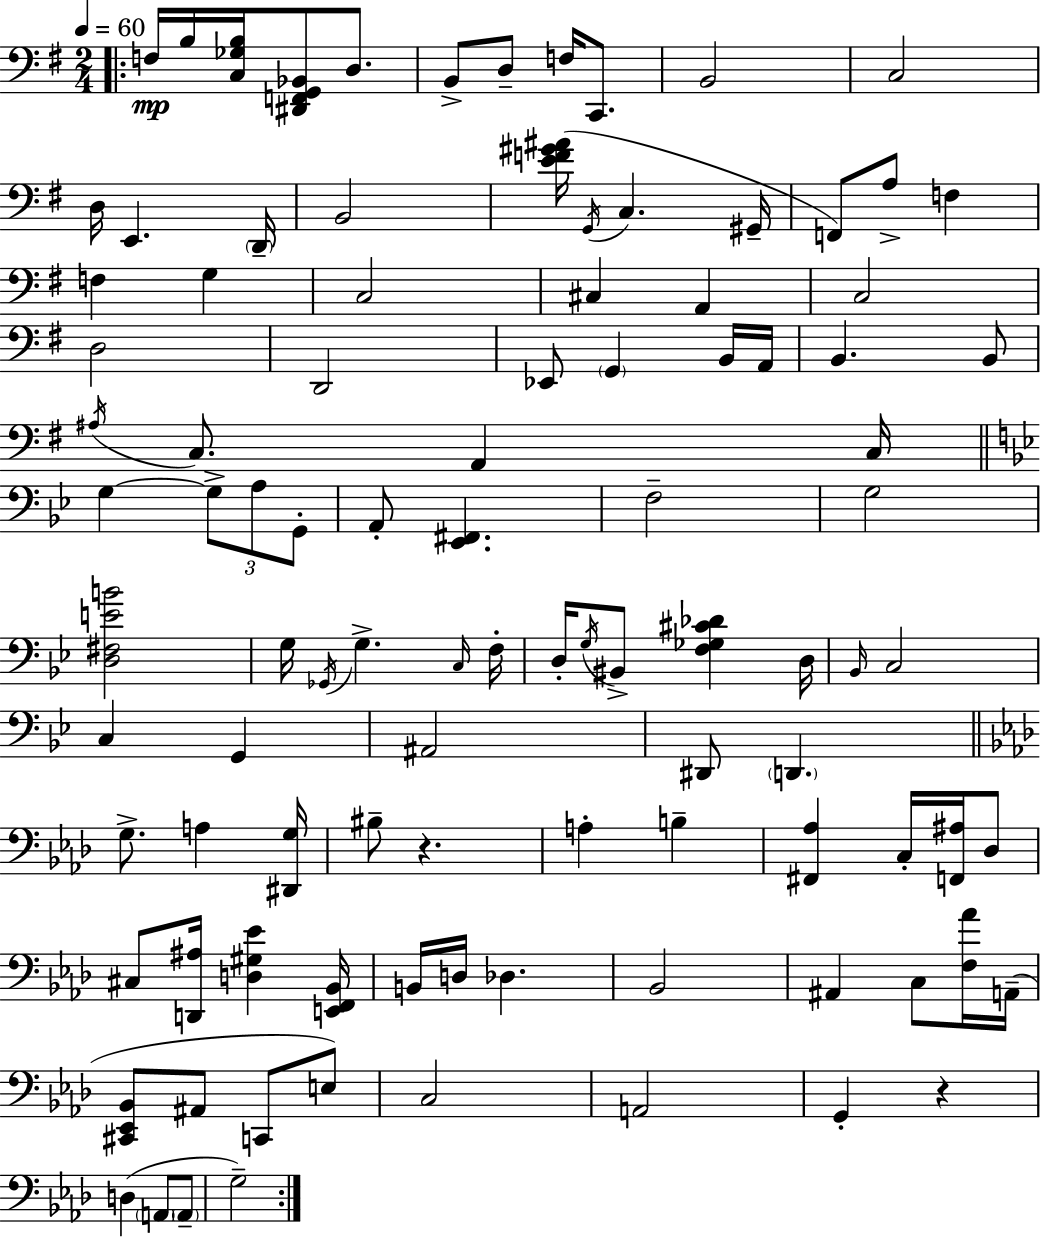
F3/s B3/s [C3,Gb3,B3]/s [D#2,F2,G2,Bb2]/e D3/e. B2/e D3/e F3/s C2/e. B2/h C3/h D3/s E2/q. D2/s B2/h [E4,F4,G#4,A#4]/s {G2/s} C3/q. G#2/s F2/e A3/e F3/q F3/q G3/q C3/h C#3/q A2/q C3/h D3/h D2/h Eb2/e G2/q B2/s A2/s B2/q. B2/e {A#3/s} C3/e. A2/q C3/s G3/q 3(G3/e A3/e G2/e) A2/e [Eb2,F#2]/q. F3/h G3/h [D3,F#3,E4,B4]/h G3/s {Gb2/s} G3/q. {C3/s} F3/s D3/s {G3/s} B#2/e [F3,Gb3,C#4,Db4]/q D3/s {Bb2/s} C3/h C3/q G2/q A#2/h D#2/e D2/q. G3/e. A3/q [D#2,G3]/s B#3/e R/q. A3/q B3/q [F#2,Ab3]/q C3/s [F2,A#3]/s Db3/e C#3/e [D2,A#3]/s [D3,G#3,Eb4]/q [E2,F2,Bb2]/s B2/s D3/s Db3/q. Bb2/h A#2/q C3/e [F3,Ab4]/s A2/s [C#2,Eb2,Bb2]/e A#2/e C2/e E3/e C3/h A2/h G2/q R/q D3/q A2/e A2/e G3/h